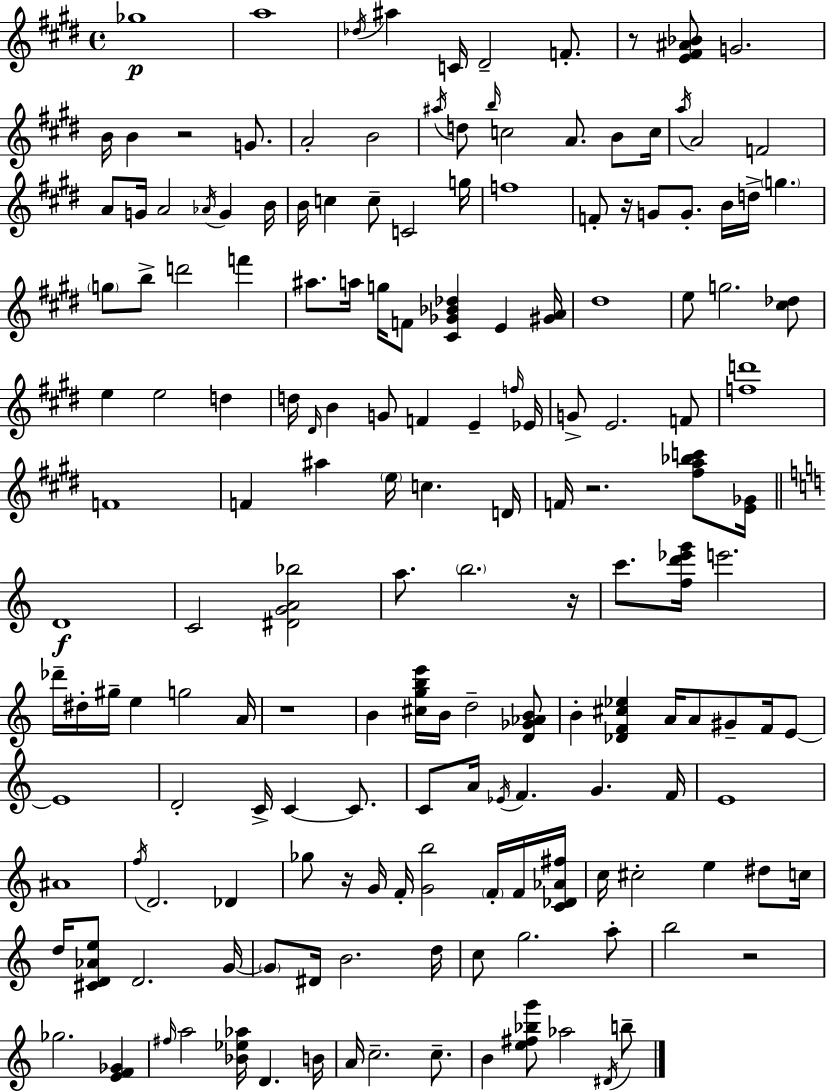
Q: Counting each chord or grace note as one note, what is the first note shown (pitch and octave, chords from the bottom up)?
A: Gb5